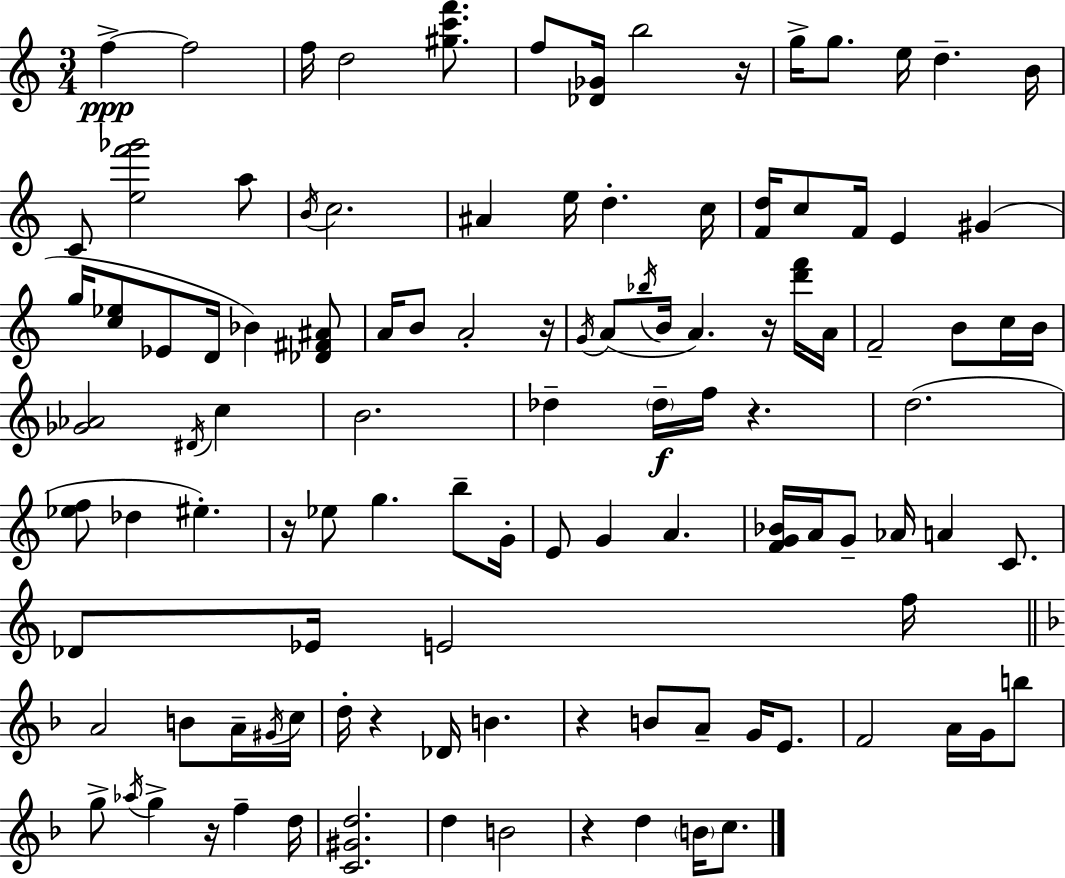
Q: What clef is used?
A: treble